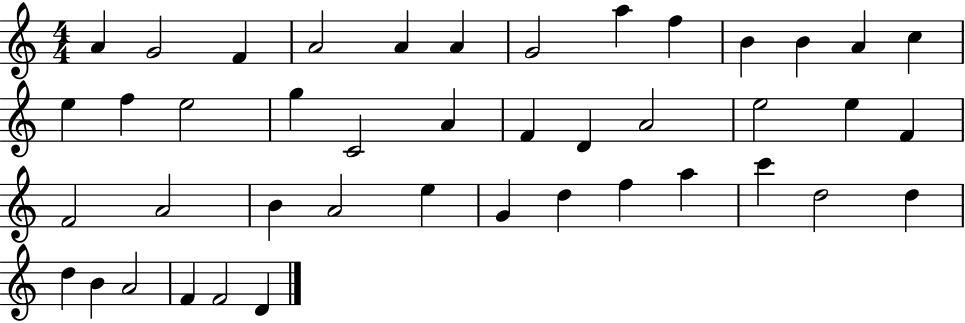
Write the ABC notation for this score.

X:1
T:
M:4/4
L:1/8
K:C
A2 G4 F2 | A4 A2 A2 | G4 a2 f2 | B2 B2 A2 c2 |
e2 f2 e4 | g2 C4 A2 | F2 D2 A4 | e4 e2 F2 |
F4 A4 | B2 A4 e2 | G2 d2 f2 a2 | c'2 d4 d2 |
d2 B2 A4 | F2 F4 D2 |]